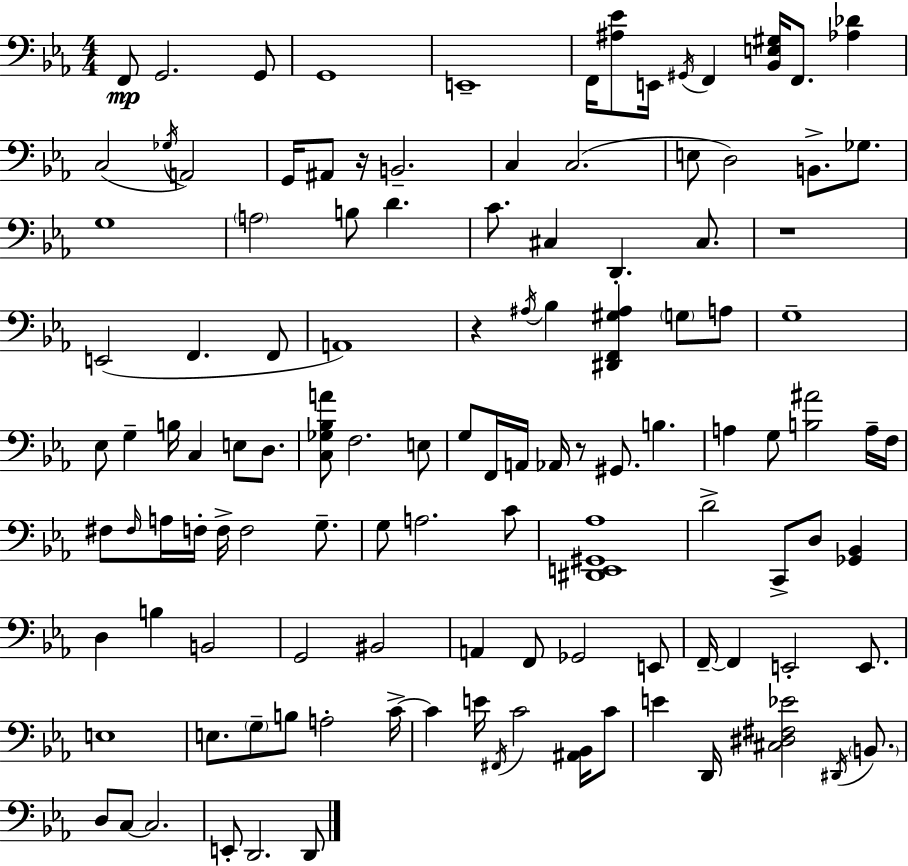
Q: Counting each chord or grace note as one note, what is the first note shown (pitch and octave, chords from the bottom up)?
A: F2